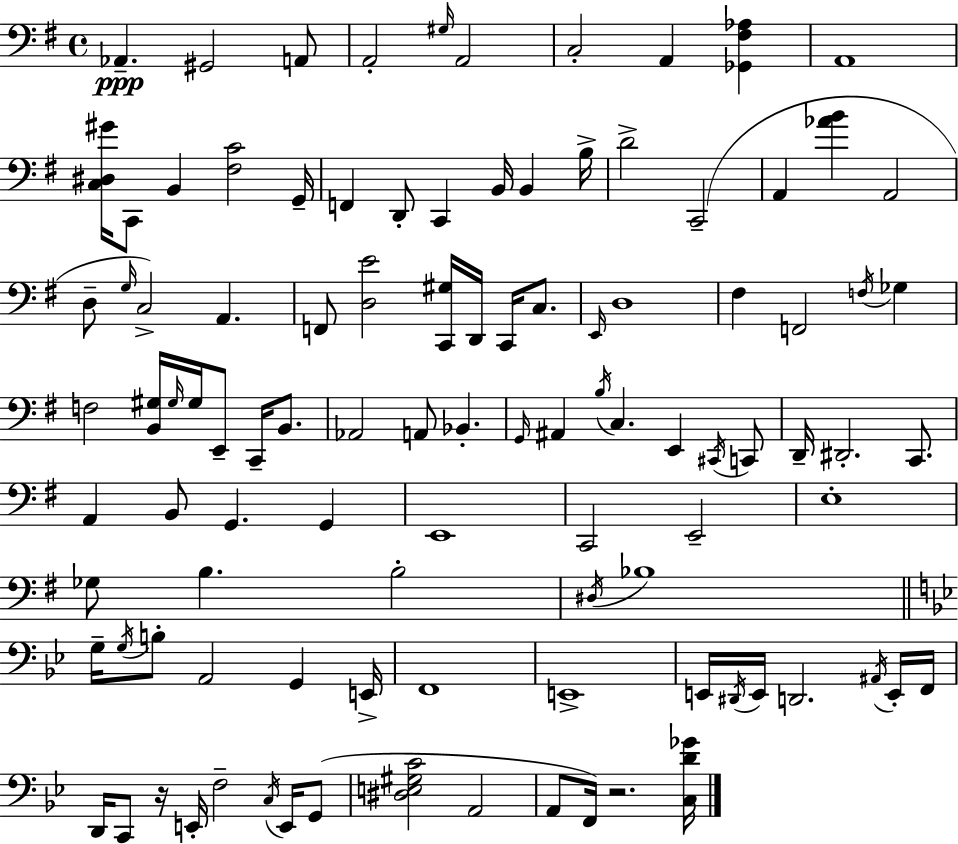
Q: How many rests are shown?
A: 2